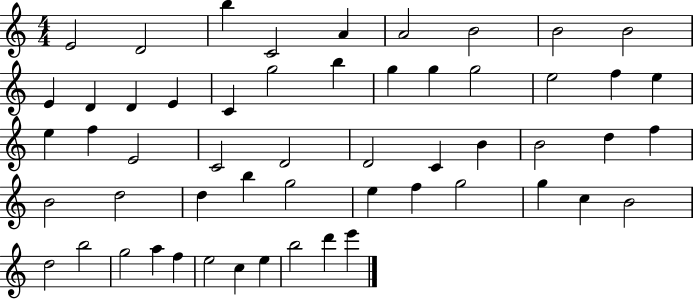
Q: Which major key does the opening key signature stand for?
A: C major